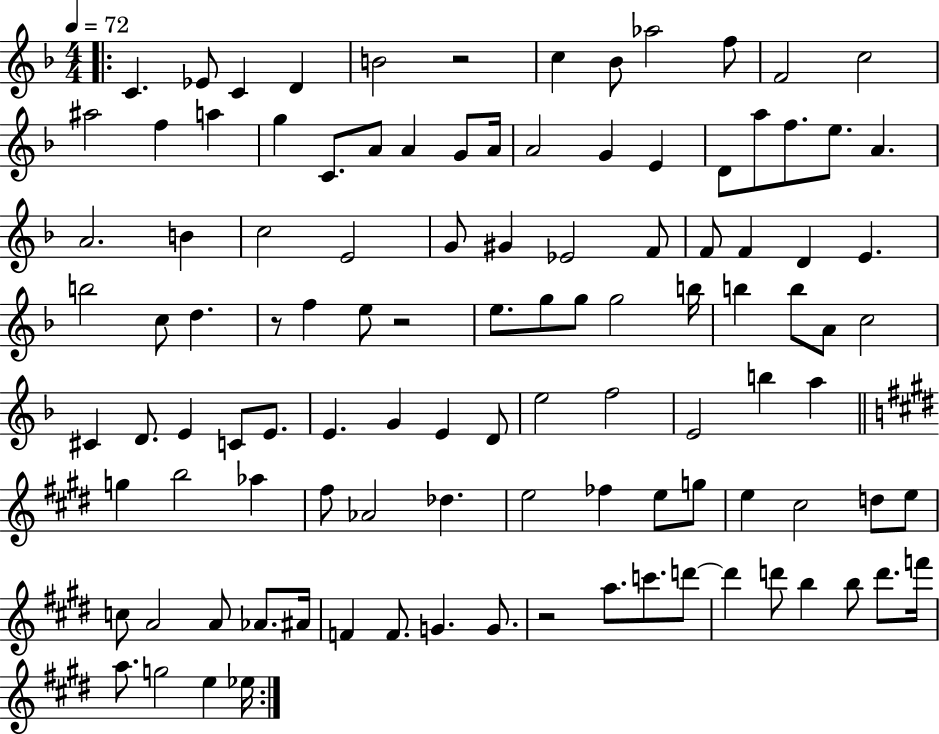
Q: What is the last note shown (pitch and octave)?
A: Eb5